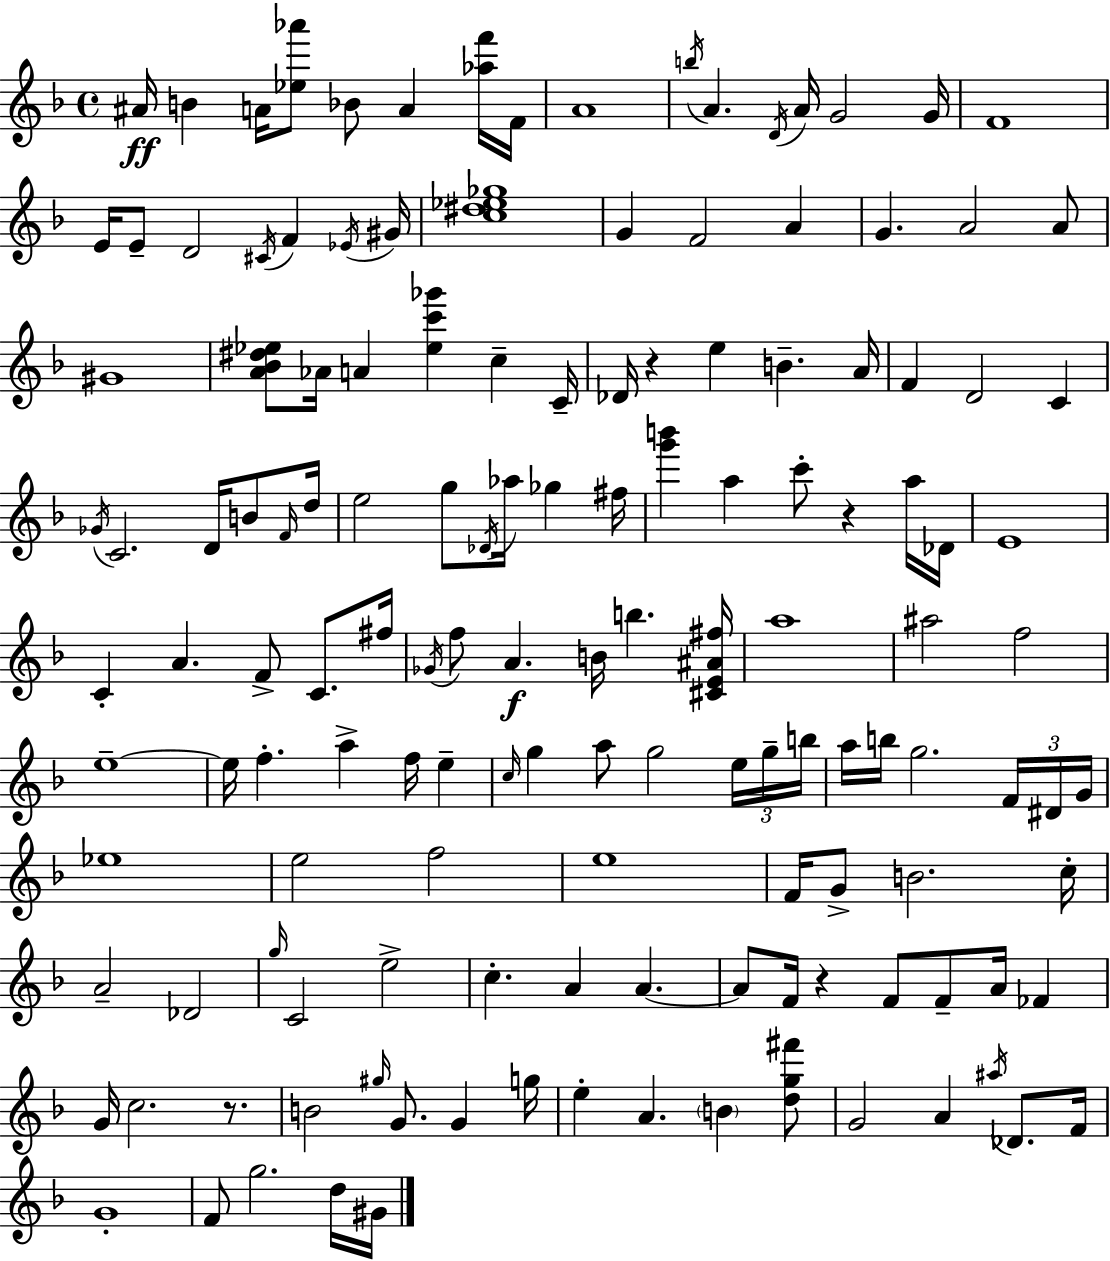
A#4/s B4/q A4/s [Eb5,Ab6]/e Bb4/e A4/q [Ab5,F6]/s F4/s A4/w {B5/s} A4/q. {D4/s} A4/s G4/h G4/s F4/w E4/s E4/e D4/h {C#4/s} F4/q {Eb4/s} G#4/s [C5,D#5,Eb5,Gb5]/w G4/q F4/h A4/q G4/q. A4/h A4/e G#4/w [A4,Bb4,D#5,Eb5]/e Ab4/s A4/q [Eb5,C6,Gb6]/q C5/q C4/s Db4/s R/q E5/q B4/q. A4/s F4/q D4/h C4/q {Gb4/s} C4/h. D4/s B4/e {F4/s} D5/s E5/h G5/e {Db4/s} Ab5/s Gb5/q F#5/s [G6,B6]/q A5/q C6/e R/q A5/s Db4/s E4/w C4/q A4/q. F4/e C4/e. F#5/s {Gb4/s} F5/e A4/q. B4/s B5/q. [C#4,E4,A#4,F#5]/s A5/w A#5/h F5/h E5/w E5/s F5/q. A5/q F5/s E5/q {C5/s} G5/q A5/e G5/h 3(E5/s G5/s B5/s) A5/s B5/s G5/h. 3(F4/s D#4/s G4/s) Eb5/w E5/h F5/h E5/w F4/s G4/e B4/h. C5/s A4/h Db4/h {G5/s} C4/h E5/h C5/q. A4/q A4/q. A4/e F4/s R/q F4/e F4/e A4/s Fb4/q G4/s C5/h. R/e. B4/h {G#5/s} G4/e. G4/q G5/s E5/q A4/q. B4/q [D5,G5,F#6]/e G4/h A4/q {A#5/s} Db4/e. F4/s G4/w F4/e G5/h. D5/s G#4/s